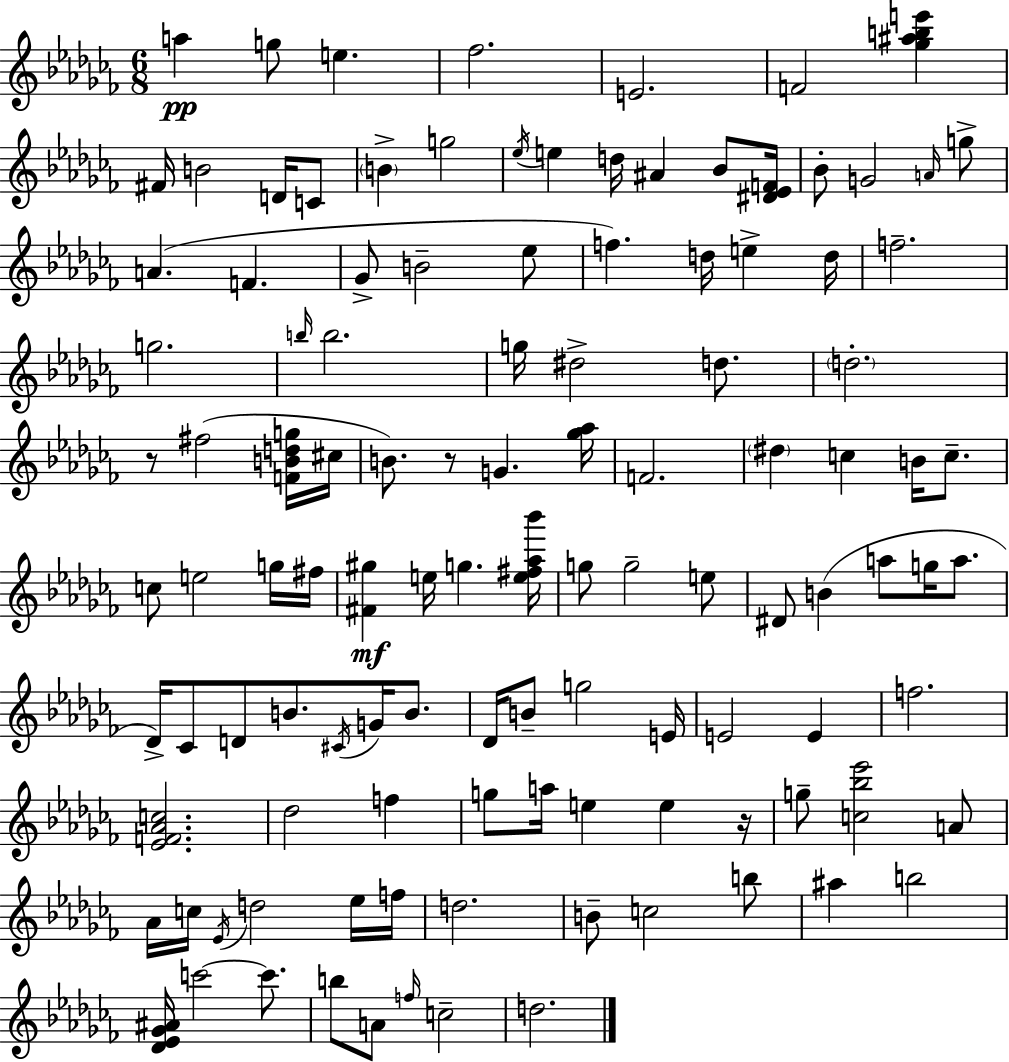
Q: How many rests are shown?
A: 3